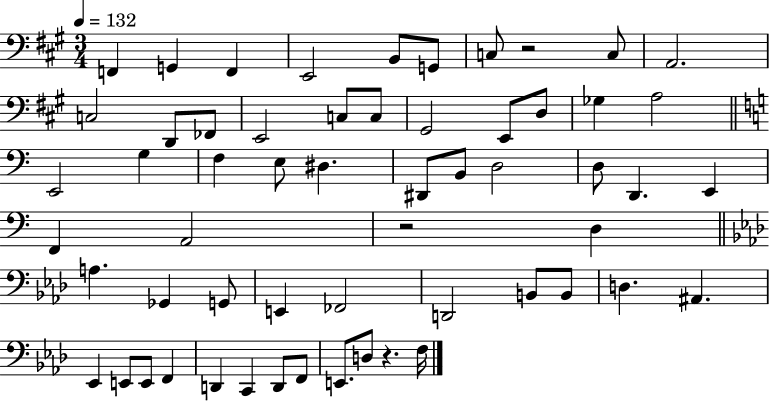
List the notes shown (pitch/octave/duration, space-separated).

F2/q G2/q F2/q E2/h B2/e G2/e C3/e R/h C3/e A2/h. C3/h D2/e Fb2/e E2/h C3/e C3/e G#2/h E2/e D3/e Gb3/q A3/h E2/h G3/q F3/q E3/e D#3/q. D#2/e B2/e D3/h D3/e D2/q. E2/q F2/q A2/h R/h D3/q A3/q. Gb2/q G2/e E2/q Fb2/h D2/h B2/e B2/e D3/q. A#2/q. Eb2/q E2/e E2/e F2/q D2/q C2/q D2/e F2/e E2/e. D3/e R/q. F3/s